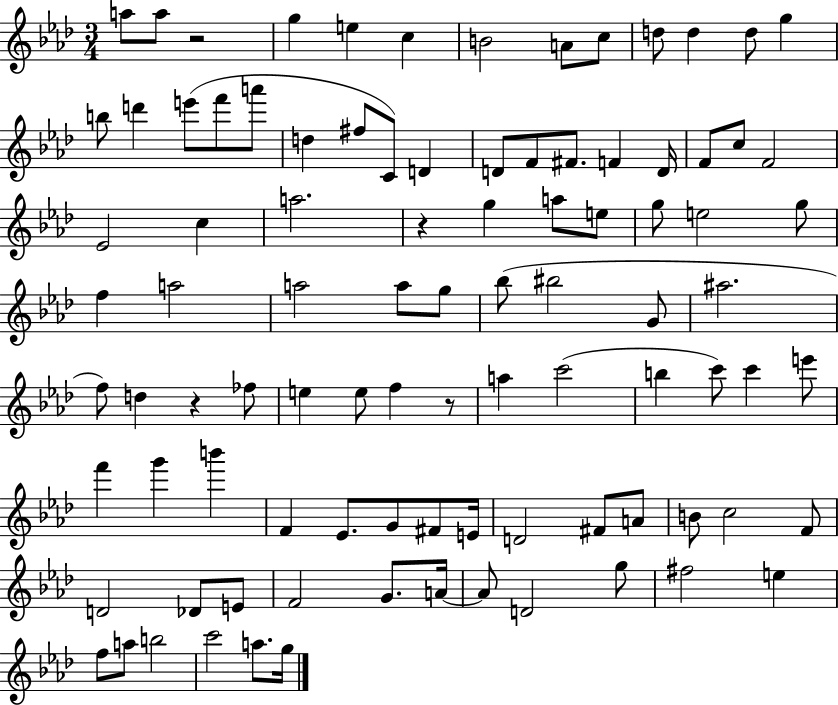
X:1
T:
M:3/4
L:1/8
K:Ab
=a =a z4 | g2 =e2 c2 | =B4 =A c | =d =d2 =d g2 |
=b =d'2 (=e' f' =a' | =d2 ^f C) =D2 | =D F ^F3/2 =F2 =D/2 | F c F4 |
E4 c2 | =a6 | z2 g2 =a =e | g =e4 g |
f2 =a4 | =a4 =a g | (b ^b4 G | ^a6 |
f) =d2 z2 _f | =e2 =e f2 z | =a2 (c'4 | =b2 c') c'2 =e' |
f'2 g'2 =b'2 | F2 E3/2 G ^F =E/2 | =D4 ^F =A | =B c4 F |
=D4 _D =E | F4 G3/2 =A/2- | =A =D4 g | ^f4 =e2 |
f =a =b4 | c'4 =a3/2 g/2 |]